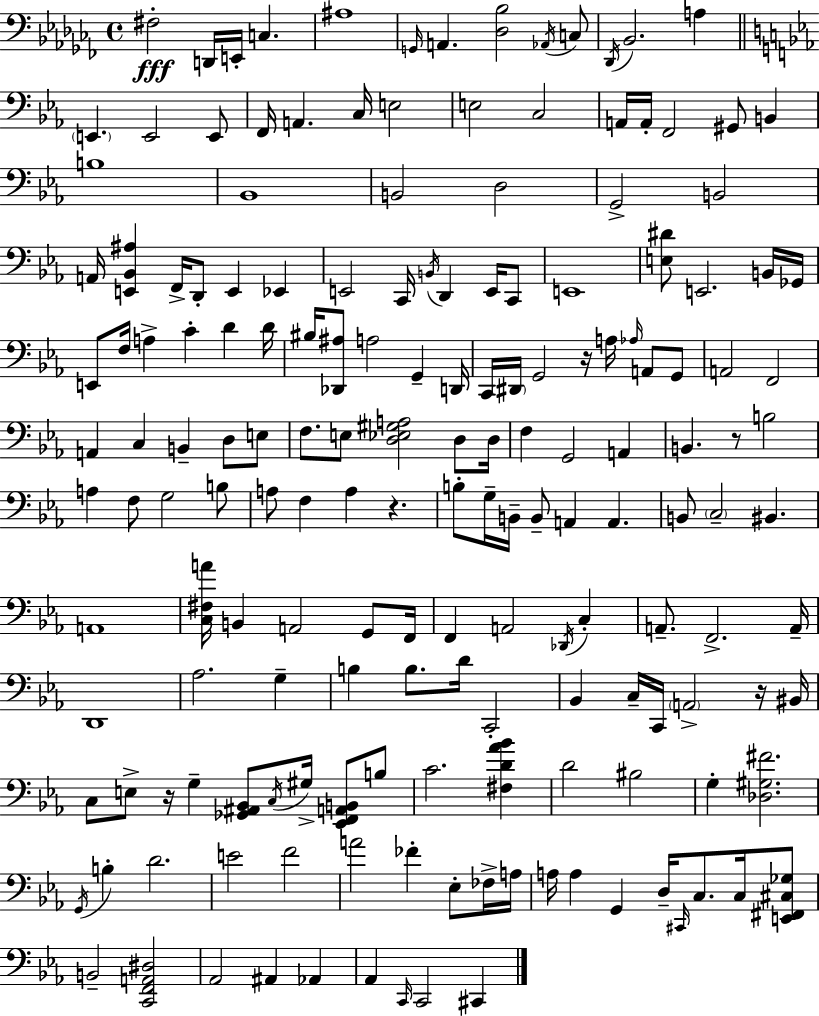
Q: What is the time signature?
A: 4/4